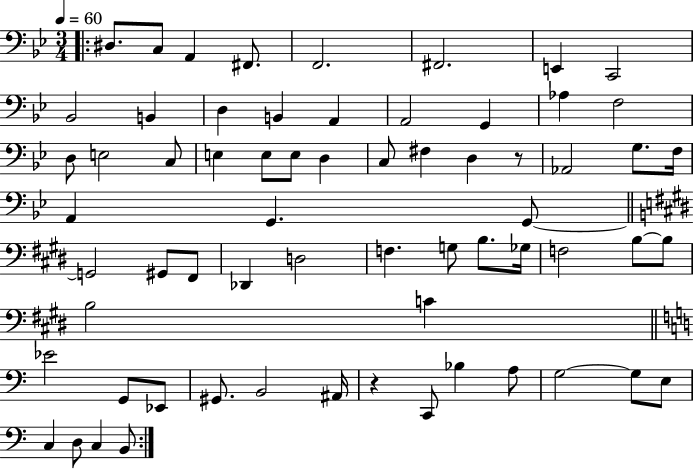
{
  \clef bass
  \numericTimeSignature
  \time 3/4
  \key bes \major
  \tempo 4 = 60
  \repeat volta 2 { \bar ".|:" dis8. c8 a,4 fis,8. | f,2. | fis,2. | e,4 c,2 | \break bes,2 b,4 | d4 b,4 a,4 | a,2 g,4 | aes4 f2 | \break d8 e2 c8 | e4 e8 e8 d4 | c8 fis4 d4 r8 | aes,2 g8. f16 | \break a,4 g,4. g,8~ | \bar "||" \break \key e \major g,2 gis,8 fis,8 | des,4 d2 | f4. g8 b8. ges16 | f2 b8~ b8 | \break b2 c'4 | \bar "||" \break \key a \minor ees'2 g,8 ees,8 | gis,8. b,2 ais,16 | r4 c,8 bes4 a8 | g2~ g8 e8 | \break c4 d8 c4 b,8 | }
}